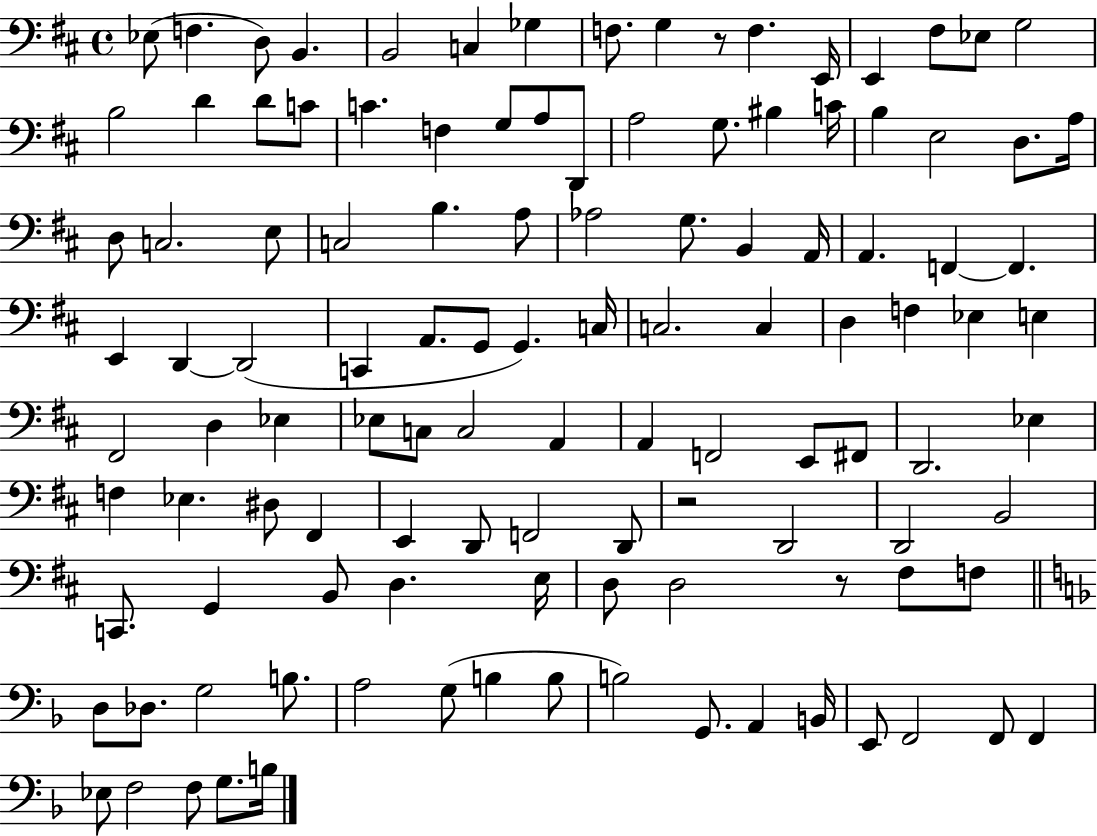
{
  \clef bass
  \time 4/4
  \defaultTimeSignature
  \key d \major
  ees8( f4. d8) b,4. | b,2 c4 ges4 | f8. g4 r8 f4. e,16 | e,4 fis8 ees8 g2 | \break b2 d'4 d'8 c'8 | c'4. f4 g8 a8 d,8 | a2 g8. bis4 c'16 | b4 e2 d8. a16 | \break d8 c2. e8 | c2 b4. a8 | aes2 g8. b,4 a,16 | a,4. f,4~ f,4. | \break e,4 d,4~ d,2( | c,4 a,8. g,8 g,4.) c16 | c2. c4 | d4 f4 ees4 e4 | \break fis,2 d4 ees4 | ees8 c8 c2 a,4 | a,4 f,2 e,8 fis,8 | d,2. ees4 | \break f4 ees4. dis8 fis,4 | e,4 d,8 f,2 d,8 | r2 d,2 | d,2 b,2 | \break c,8. g,4 b,8 d4. e16 | d8 d2 r8 fis8 f8 | \bar "||" \break \key f \major d8 des8. g2 b8. | a2 g8( b4 b8 | b2) g,8. a,4 b,16 | e,8 f,2 f,8 f,4 | \break ees8 f2 f8 g8. b16 | \bar "|."
}